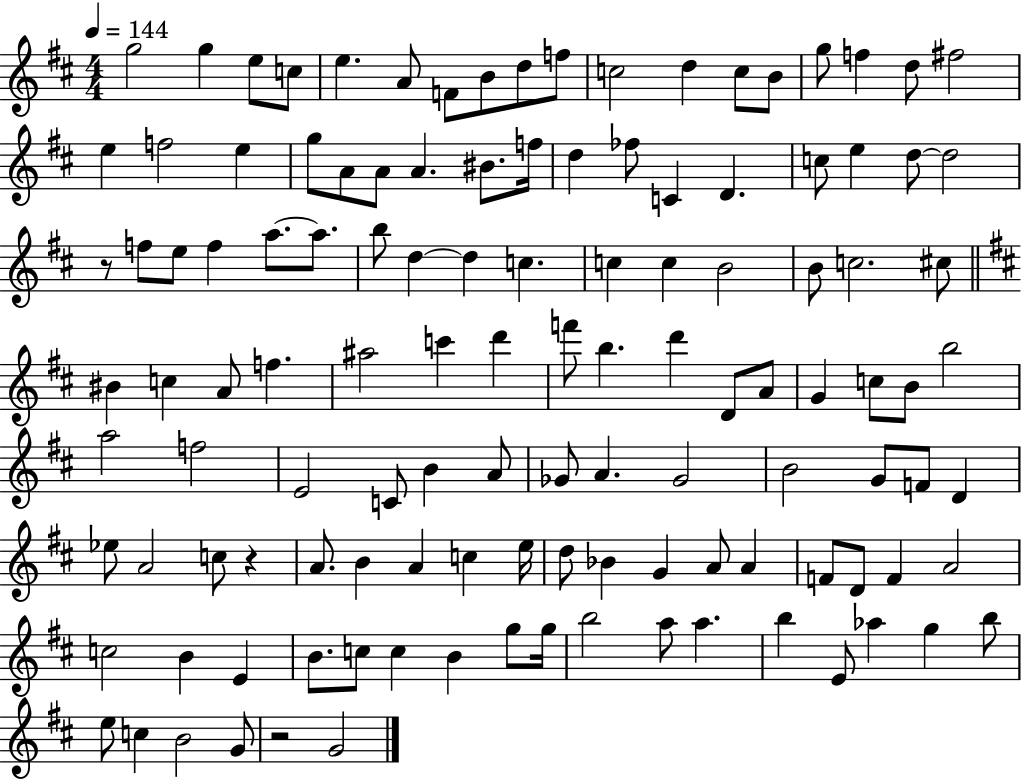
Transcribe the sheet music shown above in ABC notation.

X:1
T:
M:4/4
L:1/8
Q:1/4=144
K:D
g4 g2 e =c | e3 A =F B d =f | =c4 d2 =c B | g =f2 d ^f4 |
e2 =f4 e2 | g A A A3 ^B3/2 =f/2 | d2 _f =C2 D3 | =c e2 d- d4 |
z =f e =f2 a3/2- a3/2 | b d2- d2 =c3 | =c2 =c2 B4 | B =c6 ^c ||
K:D
^B2 =c2 A =f3 | ^a4 =c'2 d'2 | =f' b3 d'2 D A | G2 =c B b4 |
a4 =f4 | E4 =C B2 A | _G A3 _G4 | B4 G =F D2 |
_e A4 =c z2 | A3/2 B2 A2 =c2 e/2 | d _B2 G2 A A2 | =F D =F2 A4 |
=c4 B2 E2 | B3/2 =c =c2 B2 g g/2 | b4 a a3 | b2 E _a2 g2 b |
e =c2 B4 G | z4 G4 |]